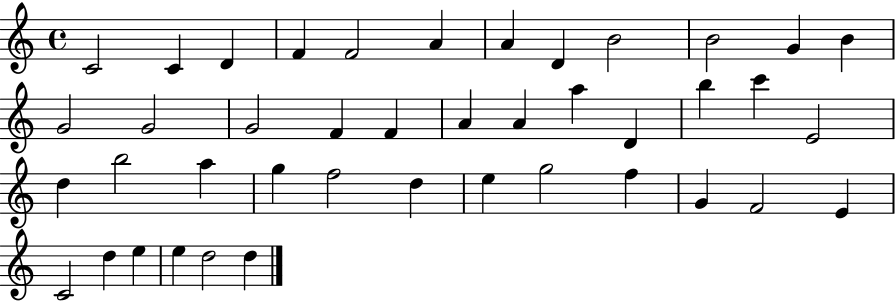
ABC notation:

X:1
T:
M:C
L:1/8
K:C
C4 C2 D2 | F2 F4 A2 | A2 D2 B4 | B4 G2 B2 |
G4 G4 | G4 F2 F2 | A2 A2 a2 D2 | b2 c'2 E4 |
d2 b4 a2 | g2 f4 d2 | e2 g4 f2 | G2 F4 E2 |
C4 d2 e2 | e2 d4 d2 |]